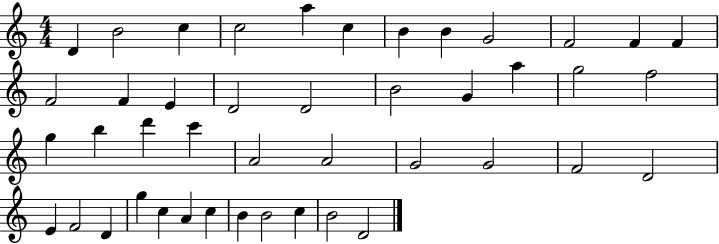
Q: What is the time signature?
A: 4/4